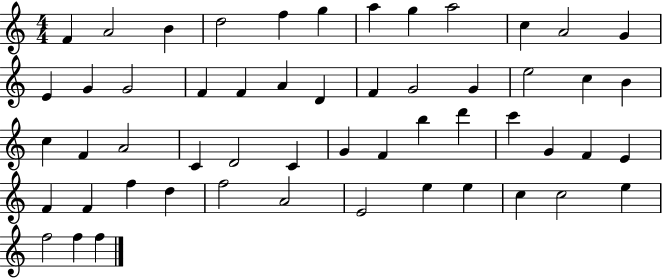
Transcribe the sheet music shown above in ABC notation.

X:1
T:
M:4/4
L:1/8
K:C
F2 A4 B2 | d4 f2 g2 | a2 g2 a4 | c2 A4 G2 |
E2 G2 G4 | F2 F2 A2 D2 | F2 G4 G2 | e4 c2 B2 |
c2 F2 A4 | C2 D4 C2 | G2 F2 b2 d'2 | c'2 G2 F2 E2 |
F2 F2 f2 d2 | f4 A4 | E4 e2 e2 | c2 c4 e2 |
f4 f2 f2 |]